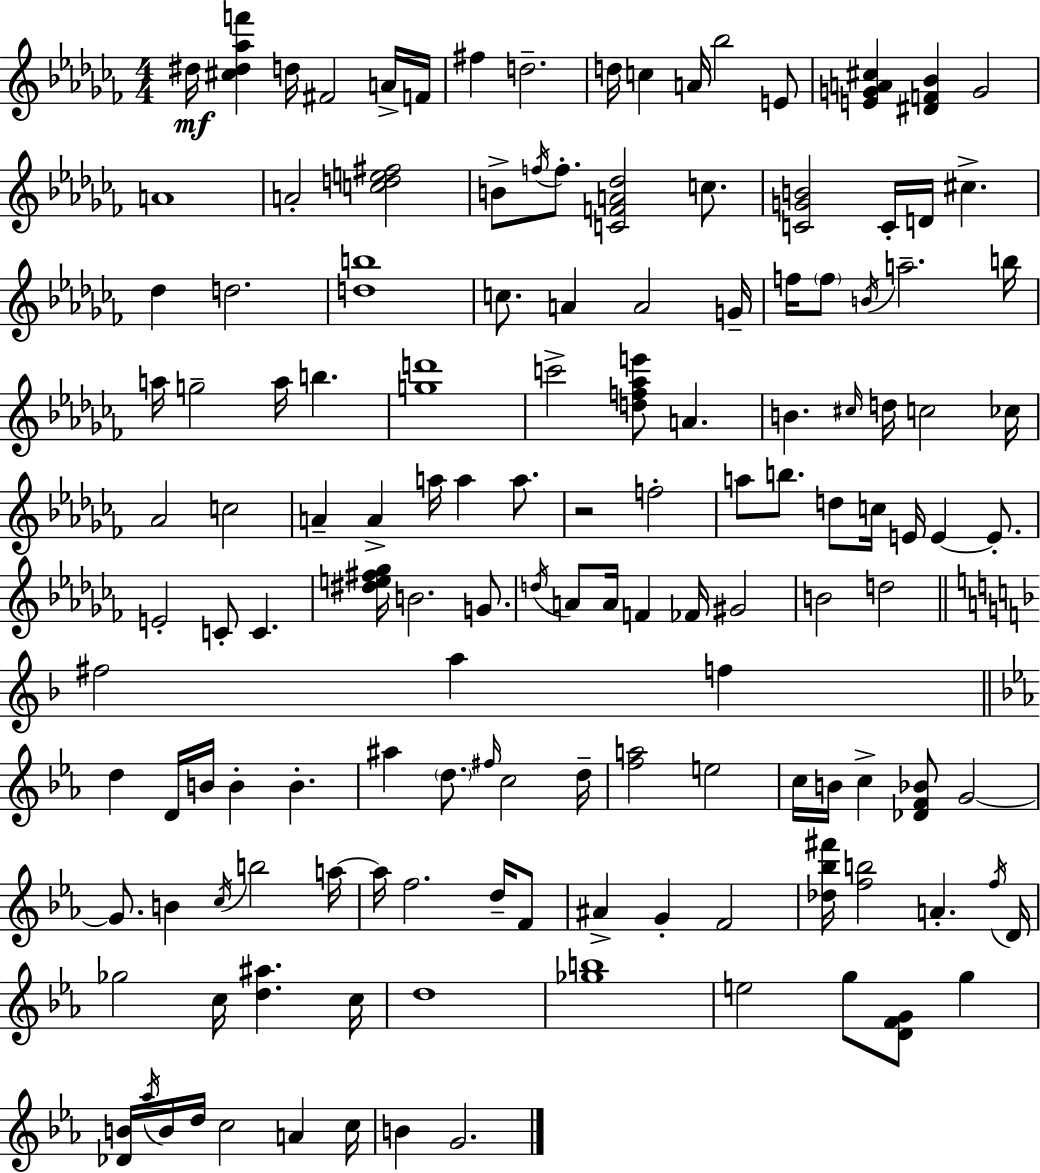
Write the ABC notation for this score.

X:1
T:
M:4/4
L:1/8
K:Abm
!mf!^d/2 [^c^da=f']2 =d/2 ^F4 !accent!=A/2 =F/2 | ^f2 !tenuto!=d6 | =d/2 =c2 =A/2 b4 =E | [=E=G=A^c]2 [^D=FB]2 =G4 |
=A8 | .=A4 [=c=d=e^f]4 | !accent!=B {/=f/2} .=f3/2 [=C=F=Ad]4 =c3/2 | [=C=G=B]4 .=C/2 =D/2 !accent!^c3 |
d2 =d6 | [=d=b]8 | =c3/2 =A2 =A4 !tenuto!=G/2 | =f/2 =f {/=B/2} !tenuto!=a6 =b/2 |
=a/2 !tenuto!=g4 =a/2 =b3 | [=g=d']8 | !accent!=c'4 [=d=fa=e'] =A3 | =B3 {^c/2} =d/2 =c4 _c/2 |
A4 =c4 | !tenuto!=A2 !accent!=A2 =a/2 =a2 =a3/2 | z4 .=f4 | =a =b3/2 =d =c/2 =E/2 =E2- .=E3/2 |
.=E4 .=C =C3 | [^d=e^fg]/2 =B6 =G3/2 | {/=d/2} =A =A/2 =F2 _F/2 ^G4 | =B4 =d4 ||
K:F
^f4 a2 =f2 ||
K:Eb
d2 D/2 =B/2 .=B2 .=B3 | ^a2 d3/2 {^f/2} c4 !tenuto!d/2 | [f=a]4 =e4 | c/2 =B/2 !accent!c2 [_DF_B] G4- |
G3/2 =B2 {/c/2} =b4 =a/2- | =a/2 f6 !tenuto!d/2 F | !accent!^A2 .G2 F4 | [_db^f']/2 [=f=b]4 .=A3 {/=f/2} =D/2 |
_g4 c/2 [d^a]3 c/2 | d8 | [_g=b]8 | =e4 g [DFG] g2 |
[_D=B]/2 {/a/2} =B/2 =d/2 c4 =A2 c/2 | =B2 G6 |]